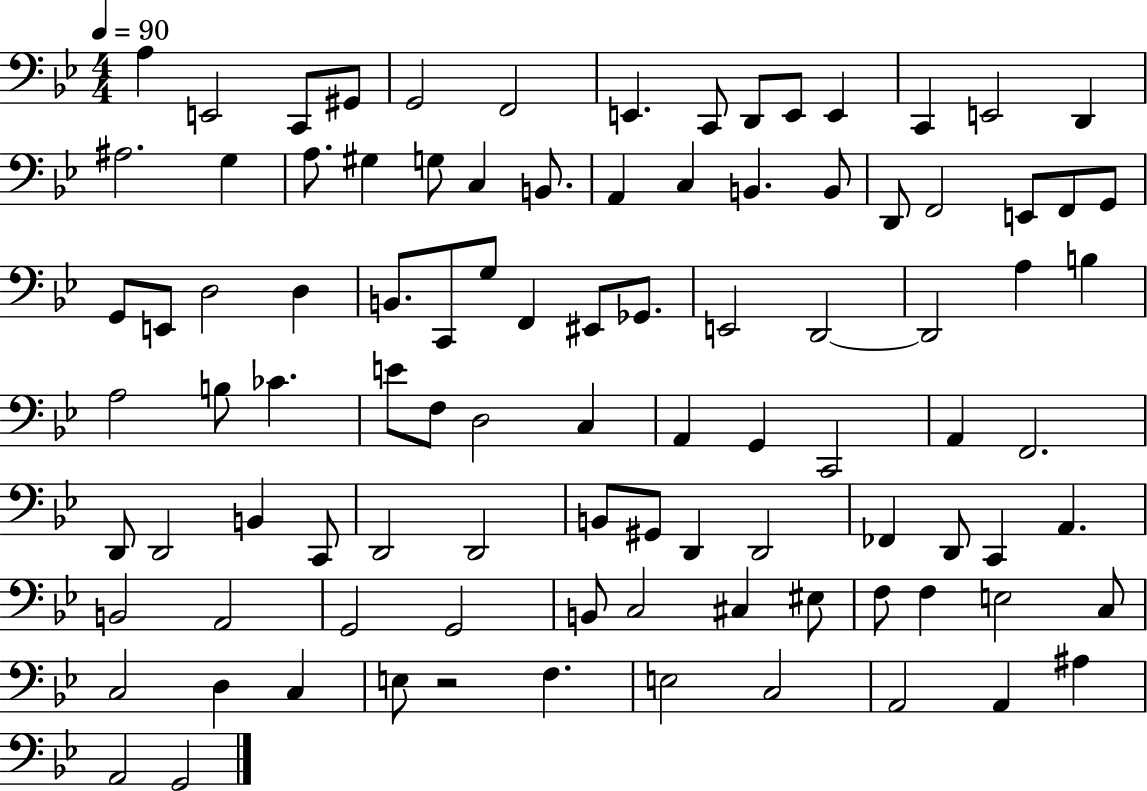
{
  \clef bass
  \numericTimeSignature
  \time 4/4
  \key bes \major
  \tempo 4 = 90
  a4 e,2 c,8 gis,8 | g,2 f,2 | e,4. c,8 d,8 e,8 e,4 | c,4 e,2 d,4 | \break ais2. g4 | a8. gis4 g8 c4 b,8. | a,4 c4 b,4. b,8 | d,8 f,2 e,8 f,8 g,8 | \break g,8 e,8 d2 d4 | b,8. c,8 g8 f,4 eis,8 ges,8. | e,2 d,2~ | d,2 a4 b4 | \break a2 b8 ces'4. | e'8 f8 d2 c4 | a,4 g,4 c,2 | a,4 f,2. | \break d,8 d,2 b,4 c,8 | d,2 d,2 | b,8 gis,8 d,4 d,2 | fes,4 d,8 c,4 a,4. | \break b,2 a,2 | g,2 g,2 | b,8 c2 cis4 eis8 | f8 f4 e2 c8 | \break c2 d4 c4 | e8 r2 f4. | e2 c2 | a,2 a,4 ais4 | \break a,2 g,2 | \bar "|."
}